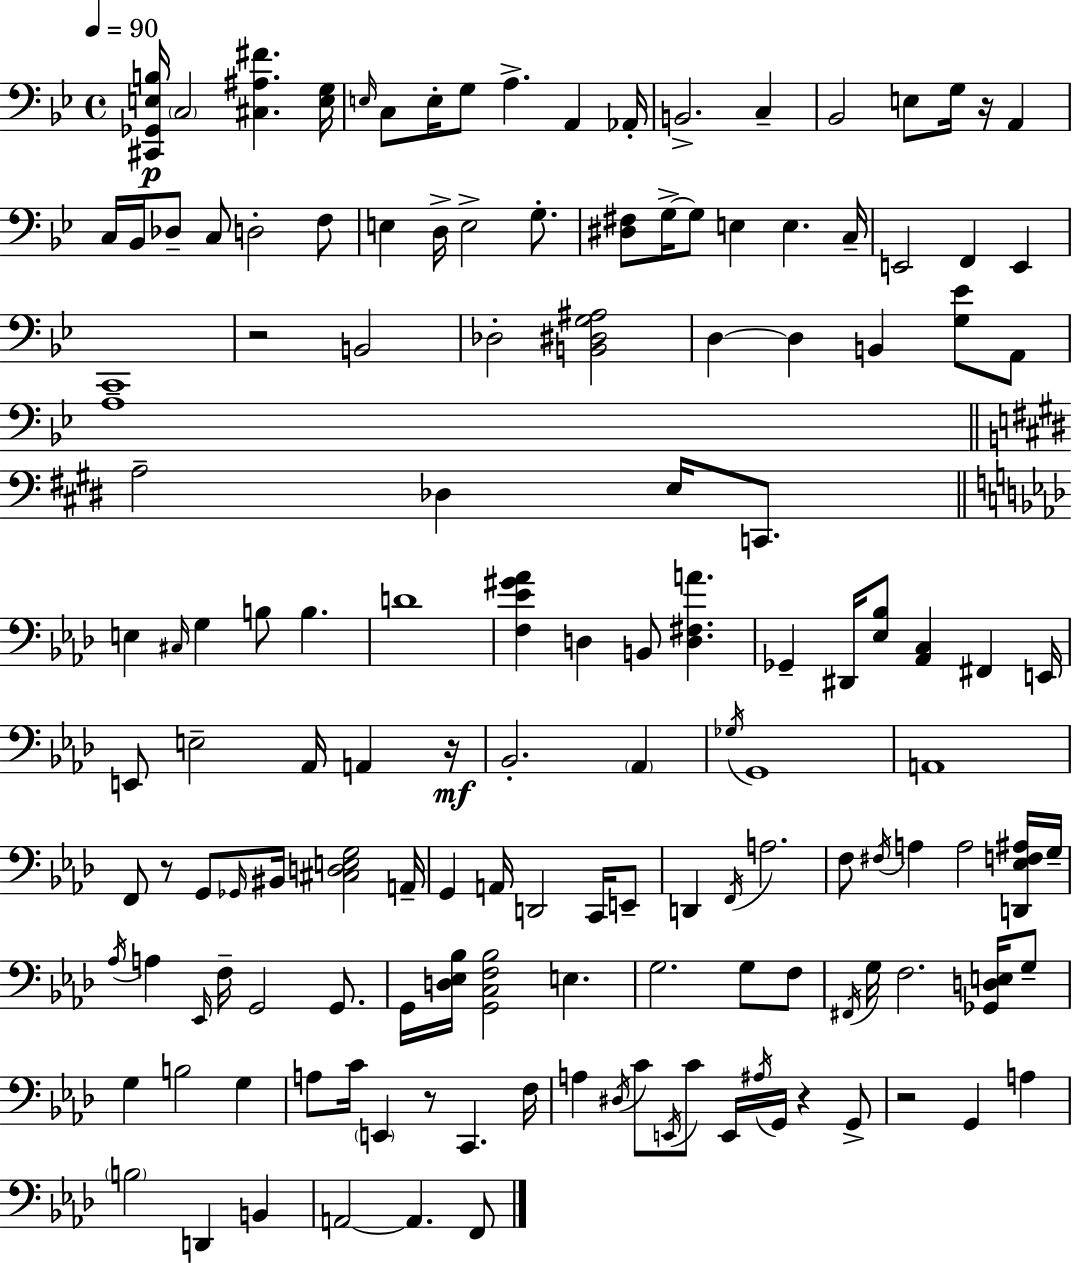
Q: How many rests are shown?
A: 7